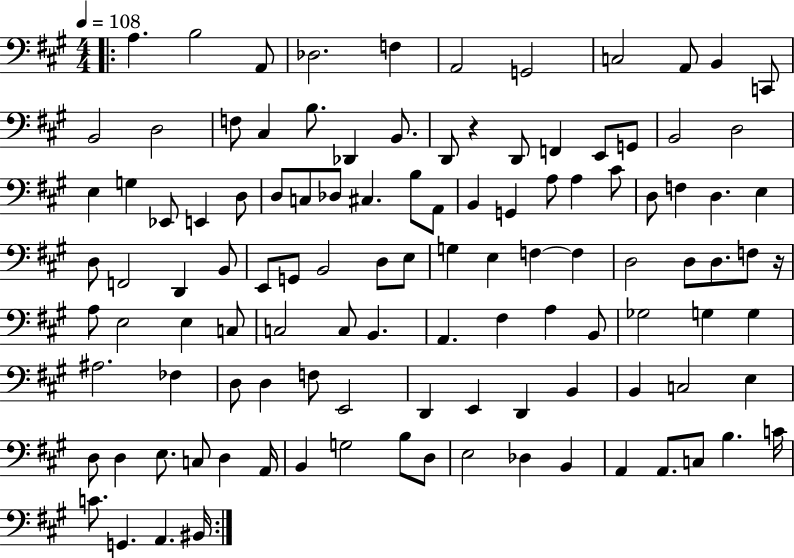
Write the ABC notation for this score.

X:1
T:
M:4/4
L:1/8
Q:1/4=108
K:A clef=bass
|: A,3 B,4 A,, | _D,6 =F,2 | A,,4 =G,,4 | =C,4 A,, B,,2 =C,, |
B,,4 D,4 | =F, C,2 B,3/2 _D,,2 B,,3/2 | D,, z2 D,, =F,,2 E,, =G,, | B,,4 D,4 |
E,2 =G,2 _E,, =E,,2 D, | D, =C, _D, ^C,3 B, A,, | B,,2 =G,,2 A, A,2 C | D, =F,2 D,3 E,2 |
D, =F,,4 D,,2 B,, | E,, =G,, B,,4 D, E, | =G,2 E,2 =F,2- =F,2 | D,4 D, D,3/2 =F, z/2 |
A, E,4 E,2 =C, | =C,4 =C, B,,3 | A,,3 F,2 A,2 B,, | _G,4 =G,2 =G,2 |
^A,6 _F,2 | D, D,2 =F, E,,4 | D,,2 E,,2 D,,2 B,,2 | B,,2 =C,4 E,2 |
D, D,2 E,3/2 =C, D,2 A,,/2 | B,,2 =G,4 B, D, | E,4 _D,2 B,,2 | A,,2 A,,3/2 =C, B,3 =C/2 |
=C3/2 =G,,3 A,,3 ^B,,/2 :|